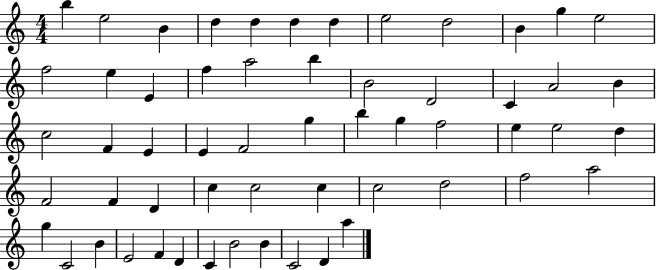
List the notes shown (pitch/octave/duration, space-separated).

B5/q E5/h B4/q D5/q D5/q D5/q D5/q E5/h D5/h B4/q G5/q E5/h F5/h E5/q E4/q F5/q A5/h B5/q B4/h D4/h C4/q A4/h B4/q C5/h F4/q E4/q E4/q F4/h G5/q B5/q G5/q F5/h E5/q E5/h D5/q F4/h F4/q D4/q C5/q C5/h C5/q C5/h D5/h F5/h A5/h G5/q C4/h B4/q E4/h F4/q D4/q C4/q B4/h B4/q C4/h D4/q A5/q